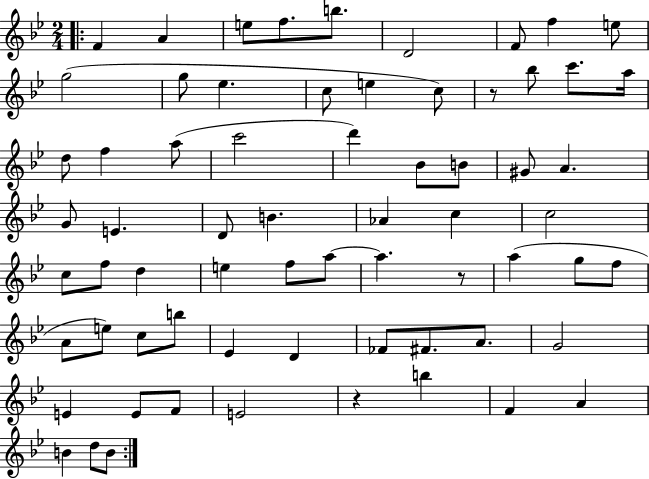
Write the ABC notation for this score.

X:1
T:
M:2/4
L:1/8
K:Bb
|: F2 A2 | =e f3/2 =b3/2 | D4 | F f2 =e |
(g4 | g e3 | c =e2 c) | z b c'3/2 a/2 |
d f2 (a | c'4 | d'2) B =B | ^G A3 |
G =E3 | D =B3 | _A2 c2 | c4 |
c f d2 | =e2 f a- | a3 z | (a2 g f |
A =e) c =b | E2 D2 | _F ^F3/2 A3/2 | G4 |
=E2 =E F | =E4 | z2 =b2 | F2 A2 |
=B2 d =B :|